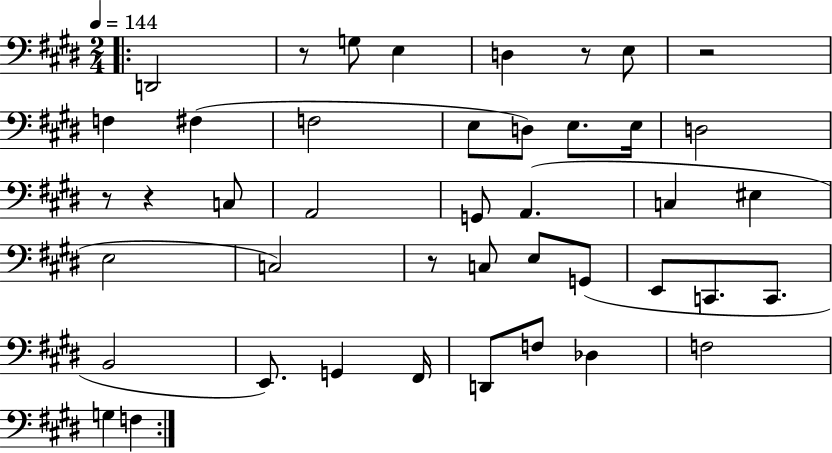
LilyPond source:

{
  \clef bass
  \numericTimeSignature
  \time 2/4
  \key e \major
  \tempo 4 = 144
  \repeat volta 2 { \bar ".|:" d,2 | r8 g8 e4 | d4 r8 e8 | r2 | \break f4 fis4( | f2 | e8 d8) e8. e16 | d2 | \break r8 r4 c8 | a,2 | g,8 a,4.( | c4 eis4 | \break e2 | c2) | r8 c8 e8 g,8( | e,8 c,8. c,8. | \break b,2 | e,8.) g,4 fis,16 | d,8 f8 des4 | f2 | \break g4 f4 | }
}